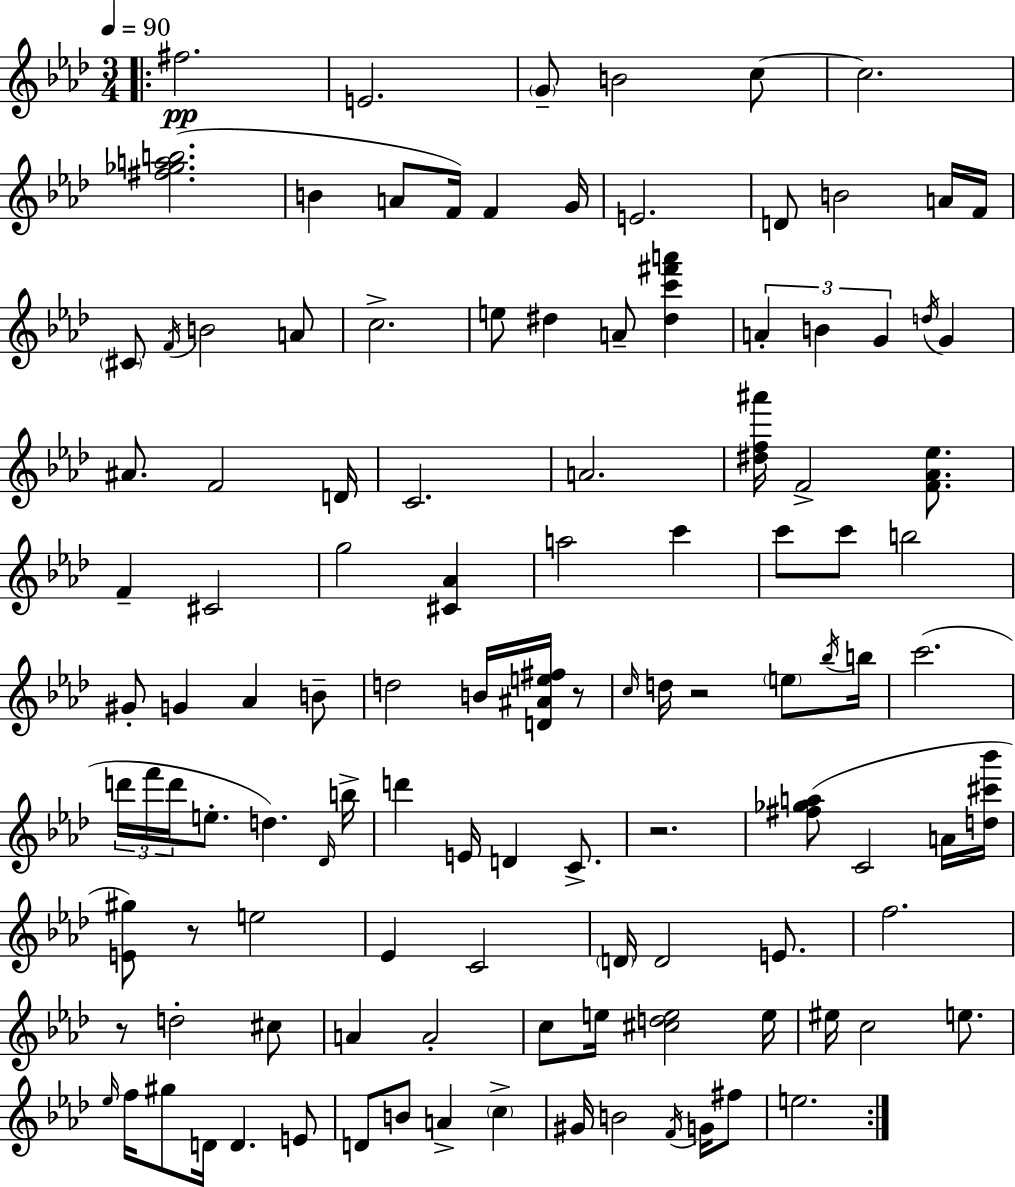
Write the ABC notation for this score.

X:1
T:
M:3/4
L:1/8
Q:1/4=90
K:Fm
|: !pp!^f6 | =E6 | !tenuto!G =B4 c- | c6 |
([^f_g=a=b]6 | =B2 =A F/2) F2 G/2 | =E6 | =D =B4 =A/2 F/2 |
^C {/F/2} =B4 =A | !accent!c6 | =e ^d2 !tenuto!=A [^dc'^f'=a']2 | (3.=A2 =B2 G2 {/=d/2} G2 |
^A3/2 F4 =D/2 | C6 | =A6 | [^df^a']/2 !accent!F4 [F_Ae]3/2 |
!tenuto!F2 ^C4 | g4 [^CA]2 | =a4 c'2 | c' c' =b4 |
.^G =G2 A2 !tenuto!=B | =d4 =B/2 [=D^A=e^f]/2 z | {c/2} =d/2 z4 =e {/b/2} =b/2 | (c'6 |
(3=d'/2 f'/2 =d'/2 .=e3/2 =d3) {_D/2} !accent!=b/2 | =d'2 =E/2 =D2 !accent!C3/2 | z6 | ([^f_g=a] C4 =A/2 [=d^c'b']/2 |
[=E^g]) z =e4 | E2 C4 | =D/2 =D4 =E3/2 | f6 |
z .=d4 ^c | =A2 .=A4 | c =e/2 [^c=d=e]4 =e/2 | ^e/2 c4 =e3/2 |
{e/2} f/2 ^g =D/2 =D3 =E | =D =B !accent!=A2 !accent!c2 | ^G/2 =B4 {/F/2} =G/2 ^f | =e6 :|